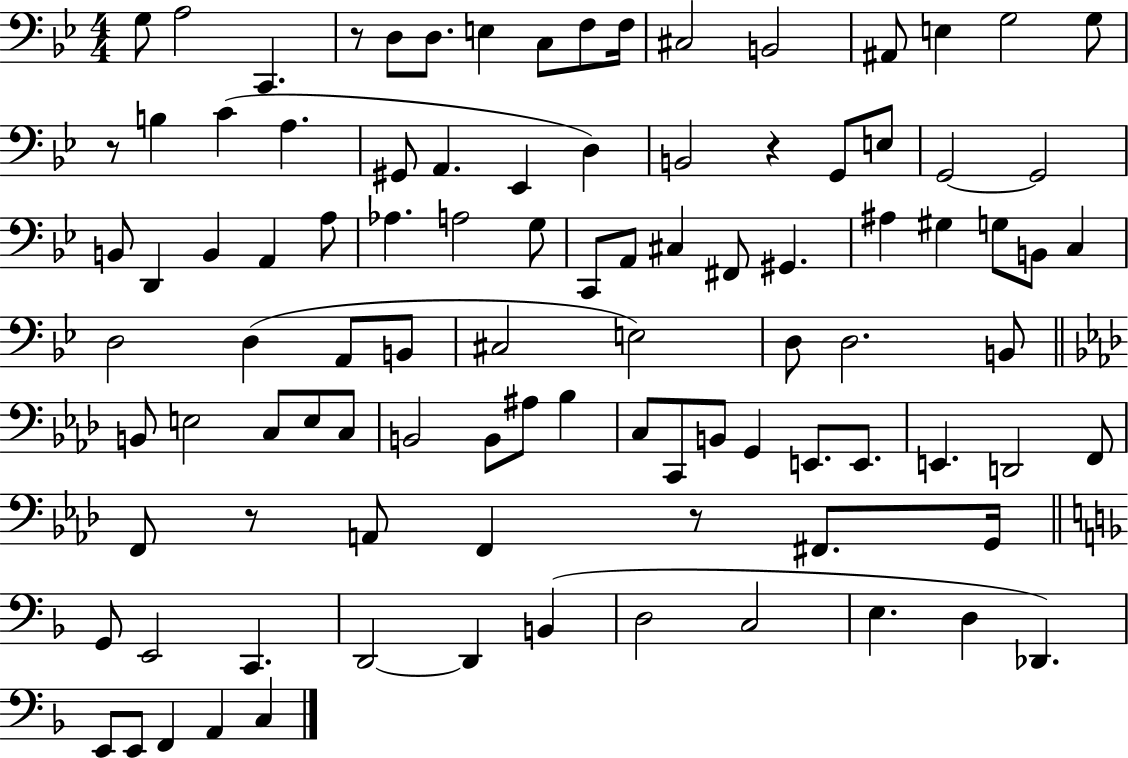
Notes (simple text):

G3/e A3/h C2/q. R/e D3/e D3/e. E3/q C3/e F3/e F3/s C#3/h B2/h A#2/e E3/q G3/h G3/e R/e B3/q C4/q A3/q. G#2/e A2/q. Eb2/q D3/q B2/h R/q G2/e E3/e G2/h G2/h B2/e D2/q B2/q A2/q A3/e Ab3/q. A3/h G3/e C2/e A2/e C#3/q F#2/e G#2/q. A#3/q G#3/q G3/e B2/e C3/q D3/h D3/q A2/e B2/e C#3/h E3/h D3/e D3/h. B2/e B2/e E3/h C3/e E3/e C3/e B2/h B2/e A#3/e Bb3/q C3/e C2/e B2/e G2/q E2/e. E2/e. E2/q. D2/h F2/e F2/e R/e A2/e F2/q R/e F#2/e. G2/s G2/e E2/h C2/q. D2/h D2/q B2/q D3/h C3/h E3/q. D3/q Db2/q. E2/e E2/e F2/q A2/q C3/q